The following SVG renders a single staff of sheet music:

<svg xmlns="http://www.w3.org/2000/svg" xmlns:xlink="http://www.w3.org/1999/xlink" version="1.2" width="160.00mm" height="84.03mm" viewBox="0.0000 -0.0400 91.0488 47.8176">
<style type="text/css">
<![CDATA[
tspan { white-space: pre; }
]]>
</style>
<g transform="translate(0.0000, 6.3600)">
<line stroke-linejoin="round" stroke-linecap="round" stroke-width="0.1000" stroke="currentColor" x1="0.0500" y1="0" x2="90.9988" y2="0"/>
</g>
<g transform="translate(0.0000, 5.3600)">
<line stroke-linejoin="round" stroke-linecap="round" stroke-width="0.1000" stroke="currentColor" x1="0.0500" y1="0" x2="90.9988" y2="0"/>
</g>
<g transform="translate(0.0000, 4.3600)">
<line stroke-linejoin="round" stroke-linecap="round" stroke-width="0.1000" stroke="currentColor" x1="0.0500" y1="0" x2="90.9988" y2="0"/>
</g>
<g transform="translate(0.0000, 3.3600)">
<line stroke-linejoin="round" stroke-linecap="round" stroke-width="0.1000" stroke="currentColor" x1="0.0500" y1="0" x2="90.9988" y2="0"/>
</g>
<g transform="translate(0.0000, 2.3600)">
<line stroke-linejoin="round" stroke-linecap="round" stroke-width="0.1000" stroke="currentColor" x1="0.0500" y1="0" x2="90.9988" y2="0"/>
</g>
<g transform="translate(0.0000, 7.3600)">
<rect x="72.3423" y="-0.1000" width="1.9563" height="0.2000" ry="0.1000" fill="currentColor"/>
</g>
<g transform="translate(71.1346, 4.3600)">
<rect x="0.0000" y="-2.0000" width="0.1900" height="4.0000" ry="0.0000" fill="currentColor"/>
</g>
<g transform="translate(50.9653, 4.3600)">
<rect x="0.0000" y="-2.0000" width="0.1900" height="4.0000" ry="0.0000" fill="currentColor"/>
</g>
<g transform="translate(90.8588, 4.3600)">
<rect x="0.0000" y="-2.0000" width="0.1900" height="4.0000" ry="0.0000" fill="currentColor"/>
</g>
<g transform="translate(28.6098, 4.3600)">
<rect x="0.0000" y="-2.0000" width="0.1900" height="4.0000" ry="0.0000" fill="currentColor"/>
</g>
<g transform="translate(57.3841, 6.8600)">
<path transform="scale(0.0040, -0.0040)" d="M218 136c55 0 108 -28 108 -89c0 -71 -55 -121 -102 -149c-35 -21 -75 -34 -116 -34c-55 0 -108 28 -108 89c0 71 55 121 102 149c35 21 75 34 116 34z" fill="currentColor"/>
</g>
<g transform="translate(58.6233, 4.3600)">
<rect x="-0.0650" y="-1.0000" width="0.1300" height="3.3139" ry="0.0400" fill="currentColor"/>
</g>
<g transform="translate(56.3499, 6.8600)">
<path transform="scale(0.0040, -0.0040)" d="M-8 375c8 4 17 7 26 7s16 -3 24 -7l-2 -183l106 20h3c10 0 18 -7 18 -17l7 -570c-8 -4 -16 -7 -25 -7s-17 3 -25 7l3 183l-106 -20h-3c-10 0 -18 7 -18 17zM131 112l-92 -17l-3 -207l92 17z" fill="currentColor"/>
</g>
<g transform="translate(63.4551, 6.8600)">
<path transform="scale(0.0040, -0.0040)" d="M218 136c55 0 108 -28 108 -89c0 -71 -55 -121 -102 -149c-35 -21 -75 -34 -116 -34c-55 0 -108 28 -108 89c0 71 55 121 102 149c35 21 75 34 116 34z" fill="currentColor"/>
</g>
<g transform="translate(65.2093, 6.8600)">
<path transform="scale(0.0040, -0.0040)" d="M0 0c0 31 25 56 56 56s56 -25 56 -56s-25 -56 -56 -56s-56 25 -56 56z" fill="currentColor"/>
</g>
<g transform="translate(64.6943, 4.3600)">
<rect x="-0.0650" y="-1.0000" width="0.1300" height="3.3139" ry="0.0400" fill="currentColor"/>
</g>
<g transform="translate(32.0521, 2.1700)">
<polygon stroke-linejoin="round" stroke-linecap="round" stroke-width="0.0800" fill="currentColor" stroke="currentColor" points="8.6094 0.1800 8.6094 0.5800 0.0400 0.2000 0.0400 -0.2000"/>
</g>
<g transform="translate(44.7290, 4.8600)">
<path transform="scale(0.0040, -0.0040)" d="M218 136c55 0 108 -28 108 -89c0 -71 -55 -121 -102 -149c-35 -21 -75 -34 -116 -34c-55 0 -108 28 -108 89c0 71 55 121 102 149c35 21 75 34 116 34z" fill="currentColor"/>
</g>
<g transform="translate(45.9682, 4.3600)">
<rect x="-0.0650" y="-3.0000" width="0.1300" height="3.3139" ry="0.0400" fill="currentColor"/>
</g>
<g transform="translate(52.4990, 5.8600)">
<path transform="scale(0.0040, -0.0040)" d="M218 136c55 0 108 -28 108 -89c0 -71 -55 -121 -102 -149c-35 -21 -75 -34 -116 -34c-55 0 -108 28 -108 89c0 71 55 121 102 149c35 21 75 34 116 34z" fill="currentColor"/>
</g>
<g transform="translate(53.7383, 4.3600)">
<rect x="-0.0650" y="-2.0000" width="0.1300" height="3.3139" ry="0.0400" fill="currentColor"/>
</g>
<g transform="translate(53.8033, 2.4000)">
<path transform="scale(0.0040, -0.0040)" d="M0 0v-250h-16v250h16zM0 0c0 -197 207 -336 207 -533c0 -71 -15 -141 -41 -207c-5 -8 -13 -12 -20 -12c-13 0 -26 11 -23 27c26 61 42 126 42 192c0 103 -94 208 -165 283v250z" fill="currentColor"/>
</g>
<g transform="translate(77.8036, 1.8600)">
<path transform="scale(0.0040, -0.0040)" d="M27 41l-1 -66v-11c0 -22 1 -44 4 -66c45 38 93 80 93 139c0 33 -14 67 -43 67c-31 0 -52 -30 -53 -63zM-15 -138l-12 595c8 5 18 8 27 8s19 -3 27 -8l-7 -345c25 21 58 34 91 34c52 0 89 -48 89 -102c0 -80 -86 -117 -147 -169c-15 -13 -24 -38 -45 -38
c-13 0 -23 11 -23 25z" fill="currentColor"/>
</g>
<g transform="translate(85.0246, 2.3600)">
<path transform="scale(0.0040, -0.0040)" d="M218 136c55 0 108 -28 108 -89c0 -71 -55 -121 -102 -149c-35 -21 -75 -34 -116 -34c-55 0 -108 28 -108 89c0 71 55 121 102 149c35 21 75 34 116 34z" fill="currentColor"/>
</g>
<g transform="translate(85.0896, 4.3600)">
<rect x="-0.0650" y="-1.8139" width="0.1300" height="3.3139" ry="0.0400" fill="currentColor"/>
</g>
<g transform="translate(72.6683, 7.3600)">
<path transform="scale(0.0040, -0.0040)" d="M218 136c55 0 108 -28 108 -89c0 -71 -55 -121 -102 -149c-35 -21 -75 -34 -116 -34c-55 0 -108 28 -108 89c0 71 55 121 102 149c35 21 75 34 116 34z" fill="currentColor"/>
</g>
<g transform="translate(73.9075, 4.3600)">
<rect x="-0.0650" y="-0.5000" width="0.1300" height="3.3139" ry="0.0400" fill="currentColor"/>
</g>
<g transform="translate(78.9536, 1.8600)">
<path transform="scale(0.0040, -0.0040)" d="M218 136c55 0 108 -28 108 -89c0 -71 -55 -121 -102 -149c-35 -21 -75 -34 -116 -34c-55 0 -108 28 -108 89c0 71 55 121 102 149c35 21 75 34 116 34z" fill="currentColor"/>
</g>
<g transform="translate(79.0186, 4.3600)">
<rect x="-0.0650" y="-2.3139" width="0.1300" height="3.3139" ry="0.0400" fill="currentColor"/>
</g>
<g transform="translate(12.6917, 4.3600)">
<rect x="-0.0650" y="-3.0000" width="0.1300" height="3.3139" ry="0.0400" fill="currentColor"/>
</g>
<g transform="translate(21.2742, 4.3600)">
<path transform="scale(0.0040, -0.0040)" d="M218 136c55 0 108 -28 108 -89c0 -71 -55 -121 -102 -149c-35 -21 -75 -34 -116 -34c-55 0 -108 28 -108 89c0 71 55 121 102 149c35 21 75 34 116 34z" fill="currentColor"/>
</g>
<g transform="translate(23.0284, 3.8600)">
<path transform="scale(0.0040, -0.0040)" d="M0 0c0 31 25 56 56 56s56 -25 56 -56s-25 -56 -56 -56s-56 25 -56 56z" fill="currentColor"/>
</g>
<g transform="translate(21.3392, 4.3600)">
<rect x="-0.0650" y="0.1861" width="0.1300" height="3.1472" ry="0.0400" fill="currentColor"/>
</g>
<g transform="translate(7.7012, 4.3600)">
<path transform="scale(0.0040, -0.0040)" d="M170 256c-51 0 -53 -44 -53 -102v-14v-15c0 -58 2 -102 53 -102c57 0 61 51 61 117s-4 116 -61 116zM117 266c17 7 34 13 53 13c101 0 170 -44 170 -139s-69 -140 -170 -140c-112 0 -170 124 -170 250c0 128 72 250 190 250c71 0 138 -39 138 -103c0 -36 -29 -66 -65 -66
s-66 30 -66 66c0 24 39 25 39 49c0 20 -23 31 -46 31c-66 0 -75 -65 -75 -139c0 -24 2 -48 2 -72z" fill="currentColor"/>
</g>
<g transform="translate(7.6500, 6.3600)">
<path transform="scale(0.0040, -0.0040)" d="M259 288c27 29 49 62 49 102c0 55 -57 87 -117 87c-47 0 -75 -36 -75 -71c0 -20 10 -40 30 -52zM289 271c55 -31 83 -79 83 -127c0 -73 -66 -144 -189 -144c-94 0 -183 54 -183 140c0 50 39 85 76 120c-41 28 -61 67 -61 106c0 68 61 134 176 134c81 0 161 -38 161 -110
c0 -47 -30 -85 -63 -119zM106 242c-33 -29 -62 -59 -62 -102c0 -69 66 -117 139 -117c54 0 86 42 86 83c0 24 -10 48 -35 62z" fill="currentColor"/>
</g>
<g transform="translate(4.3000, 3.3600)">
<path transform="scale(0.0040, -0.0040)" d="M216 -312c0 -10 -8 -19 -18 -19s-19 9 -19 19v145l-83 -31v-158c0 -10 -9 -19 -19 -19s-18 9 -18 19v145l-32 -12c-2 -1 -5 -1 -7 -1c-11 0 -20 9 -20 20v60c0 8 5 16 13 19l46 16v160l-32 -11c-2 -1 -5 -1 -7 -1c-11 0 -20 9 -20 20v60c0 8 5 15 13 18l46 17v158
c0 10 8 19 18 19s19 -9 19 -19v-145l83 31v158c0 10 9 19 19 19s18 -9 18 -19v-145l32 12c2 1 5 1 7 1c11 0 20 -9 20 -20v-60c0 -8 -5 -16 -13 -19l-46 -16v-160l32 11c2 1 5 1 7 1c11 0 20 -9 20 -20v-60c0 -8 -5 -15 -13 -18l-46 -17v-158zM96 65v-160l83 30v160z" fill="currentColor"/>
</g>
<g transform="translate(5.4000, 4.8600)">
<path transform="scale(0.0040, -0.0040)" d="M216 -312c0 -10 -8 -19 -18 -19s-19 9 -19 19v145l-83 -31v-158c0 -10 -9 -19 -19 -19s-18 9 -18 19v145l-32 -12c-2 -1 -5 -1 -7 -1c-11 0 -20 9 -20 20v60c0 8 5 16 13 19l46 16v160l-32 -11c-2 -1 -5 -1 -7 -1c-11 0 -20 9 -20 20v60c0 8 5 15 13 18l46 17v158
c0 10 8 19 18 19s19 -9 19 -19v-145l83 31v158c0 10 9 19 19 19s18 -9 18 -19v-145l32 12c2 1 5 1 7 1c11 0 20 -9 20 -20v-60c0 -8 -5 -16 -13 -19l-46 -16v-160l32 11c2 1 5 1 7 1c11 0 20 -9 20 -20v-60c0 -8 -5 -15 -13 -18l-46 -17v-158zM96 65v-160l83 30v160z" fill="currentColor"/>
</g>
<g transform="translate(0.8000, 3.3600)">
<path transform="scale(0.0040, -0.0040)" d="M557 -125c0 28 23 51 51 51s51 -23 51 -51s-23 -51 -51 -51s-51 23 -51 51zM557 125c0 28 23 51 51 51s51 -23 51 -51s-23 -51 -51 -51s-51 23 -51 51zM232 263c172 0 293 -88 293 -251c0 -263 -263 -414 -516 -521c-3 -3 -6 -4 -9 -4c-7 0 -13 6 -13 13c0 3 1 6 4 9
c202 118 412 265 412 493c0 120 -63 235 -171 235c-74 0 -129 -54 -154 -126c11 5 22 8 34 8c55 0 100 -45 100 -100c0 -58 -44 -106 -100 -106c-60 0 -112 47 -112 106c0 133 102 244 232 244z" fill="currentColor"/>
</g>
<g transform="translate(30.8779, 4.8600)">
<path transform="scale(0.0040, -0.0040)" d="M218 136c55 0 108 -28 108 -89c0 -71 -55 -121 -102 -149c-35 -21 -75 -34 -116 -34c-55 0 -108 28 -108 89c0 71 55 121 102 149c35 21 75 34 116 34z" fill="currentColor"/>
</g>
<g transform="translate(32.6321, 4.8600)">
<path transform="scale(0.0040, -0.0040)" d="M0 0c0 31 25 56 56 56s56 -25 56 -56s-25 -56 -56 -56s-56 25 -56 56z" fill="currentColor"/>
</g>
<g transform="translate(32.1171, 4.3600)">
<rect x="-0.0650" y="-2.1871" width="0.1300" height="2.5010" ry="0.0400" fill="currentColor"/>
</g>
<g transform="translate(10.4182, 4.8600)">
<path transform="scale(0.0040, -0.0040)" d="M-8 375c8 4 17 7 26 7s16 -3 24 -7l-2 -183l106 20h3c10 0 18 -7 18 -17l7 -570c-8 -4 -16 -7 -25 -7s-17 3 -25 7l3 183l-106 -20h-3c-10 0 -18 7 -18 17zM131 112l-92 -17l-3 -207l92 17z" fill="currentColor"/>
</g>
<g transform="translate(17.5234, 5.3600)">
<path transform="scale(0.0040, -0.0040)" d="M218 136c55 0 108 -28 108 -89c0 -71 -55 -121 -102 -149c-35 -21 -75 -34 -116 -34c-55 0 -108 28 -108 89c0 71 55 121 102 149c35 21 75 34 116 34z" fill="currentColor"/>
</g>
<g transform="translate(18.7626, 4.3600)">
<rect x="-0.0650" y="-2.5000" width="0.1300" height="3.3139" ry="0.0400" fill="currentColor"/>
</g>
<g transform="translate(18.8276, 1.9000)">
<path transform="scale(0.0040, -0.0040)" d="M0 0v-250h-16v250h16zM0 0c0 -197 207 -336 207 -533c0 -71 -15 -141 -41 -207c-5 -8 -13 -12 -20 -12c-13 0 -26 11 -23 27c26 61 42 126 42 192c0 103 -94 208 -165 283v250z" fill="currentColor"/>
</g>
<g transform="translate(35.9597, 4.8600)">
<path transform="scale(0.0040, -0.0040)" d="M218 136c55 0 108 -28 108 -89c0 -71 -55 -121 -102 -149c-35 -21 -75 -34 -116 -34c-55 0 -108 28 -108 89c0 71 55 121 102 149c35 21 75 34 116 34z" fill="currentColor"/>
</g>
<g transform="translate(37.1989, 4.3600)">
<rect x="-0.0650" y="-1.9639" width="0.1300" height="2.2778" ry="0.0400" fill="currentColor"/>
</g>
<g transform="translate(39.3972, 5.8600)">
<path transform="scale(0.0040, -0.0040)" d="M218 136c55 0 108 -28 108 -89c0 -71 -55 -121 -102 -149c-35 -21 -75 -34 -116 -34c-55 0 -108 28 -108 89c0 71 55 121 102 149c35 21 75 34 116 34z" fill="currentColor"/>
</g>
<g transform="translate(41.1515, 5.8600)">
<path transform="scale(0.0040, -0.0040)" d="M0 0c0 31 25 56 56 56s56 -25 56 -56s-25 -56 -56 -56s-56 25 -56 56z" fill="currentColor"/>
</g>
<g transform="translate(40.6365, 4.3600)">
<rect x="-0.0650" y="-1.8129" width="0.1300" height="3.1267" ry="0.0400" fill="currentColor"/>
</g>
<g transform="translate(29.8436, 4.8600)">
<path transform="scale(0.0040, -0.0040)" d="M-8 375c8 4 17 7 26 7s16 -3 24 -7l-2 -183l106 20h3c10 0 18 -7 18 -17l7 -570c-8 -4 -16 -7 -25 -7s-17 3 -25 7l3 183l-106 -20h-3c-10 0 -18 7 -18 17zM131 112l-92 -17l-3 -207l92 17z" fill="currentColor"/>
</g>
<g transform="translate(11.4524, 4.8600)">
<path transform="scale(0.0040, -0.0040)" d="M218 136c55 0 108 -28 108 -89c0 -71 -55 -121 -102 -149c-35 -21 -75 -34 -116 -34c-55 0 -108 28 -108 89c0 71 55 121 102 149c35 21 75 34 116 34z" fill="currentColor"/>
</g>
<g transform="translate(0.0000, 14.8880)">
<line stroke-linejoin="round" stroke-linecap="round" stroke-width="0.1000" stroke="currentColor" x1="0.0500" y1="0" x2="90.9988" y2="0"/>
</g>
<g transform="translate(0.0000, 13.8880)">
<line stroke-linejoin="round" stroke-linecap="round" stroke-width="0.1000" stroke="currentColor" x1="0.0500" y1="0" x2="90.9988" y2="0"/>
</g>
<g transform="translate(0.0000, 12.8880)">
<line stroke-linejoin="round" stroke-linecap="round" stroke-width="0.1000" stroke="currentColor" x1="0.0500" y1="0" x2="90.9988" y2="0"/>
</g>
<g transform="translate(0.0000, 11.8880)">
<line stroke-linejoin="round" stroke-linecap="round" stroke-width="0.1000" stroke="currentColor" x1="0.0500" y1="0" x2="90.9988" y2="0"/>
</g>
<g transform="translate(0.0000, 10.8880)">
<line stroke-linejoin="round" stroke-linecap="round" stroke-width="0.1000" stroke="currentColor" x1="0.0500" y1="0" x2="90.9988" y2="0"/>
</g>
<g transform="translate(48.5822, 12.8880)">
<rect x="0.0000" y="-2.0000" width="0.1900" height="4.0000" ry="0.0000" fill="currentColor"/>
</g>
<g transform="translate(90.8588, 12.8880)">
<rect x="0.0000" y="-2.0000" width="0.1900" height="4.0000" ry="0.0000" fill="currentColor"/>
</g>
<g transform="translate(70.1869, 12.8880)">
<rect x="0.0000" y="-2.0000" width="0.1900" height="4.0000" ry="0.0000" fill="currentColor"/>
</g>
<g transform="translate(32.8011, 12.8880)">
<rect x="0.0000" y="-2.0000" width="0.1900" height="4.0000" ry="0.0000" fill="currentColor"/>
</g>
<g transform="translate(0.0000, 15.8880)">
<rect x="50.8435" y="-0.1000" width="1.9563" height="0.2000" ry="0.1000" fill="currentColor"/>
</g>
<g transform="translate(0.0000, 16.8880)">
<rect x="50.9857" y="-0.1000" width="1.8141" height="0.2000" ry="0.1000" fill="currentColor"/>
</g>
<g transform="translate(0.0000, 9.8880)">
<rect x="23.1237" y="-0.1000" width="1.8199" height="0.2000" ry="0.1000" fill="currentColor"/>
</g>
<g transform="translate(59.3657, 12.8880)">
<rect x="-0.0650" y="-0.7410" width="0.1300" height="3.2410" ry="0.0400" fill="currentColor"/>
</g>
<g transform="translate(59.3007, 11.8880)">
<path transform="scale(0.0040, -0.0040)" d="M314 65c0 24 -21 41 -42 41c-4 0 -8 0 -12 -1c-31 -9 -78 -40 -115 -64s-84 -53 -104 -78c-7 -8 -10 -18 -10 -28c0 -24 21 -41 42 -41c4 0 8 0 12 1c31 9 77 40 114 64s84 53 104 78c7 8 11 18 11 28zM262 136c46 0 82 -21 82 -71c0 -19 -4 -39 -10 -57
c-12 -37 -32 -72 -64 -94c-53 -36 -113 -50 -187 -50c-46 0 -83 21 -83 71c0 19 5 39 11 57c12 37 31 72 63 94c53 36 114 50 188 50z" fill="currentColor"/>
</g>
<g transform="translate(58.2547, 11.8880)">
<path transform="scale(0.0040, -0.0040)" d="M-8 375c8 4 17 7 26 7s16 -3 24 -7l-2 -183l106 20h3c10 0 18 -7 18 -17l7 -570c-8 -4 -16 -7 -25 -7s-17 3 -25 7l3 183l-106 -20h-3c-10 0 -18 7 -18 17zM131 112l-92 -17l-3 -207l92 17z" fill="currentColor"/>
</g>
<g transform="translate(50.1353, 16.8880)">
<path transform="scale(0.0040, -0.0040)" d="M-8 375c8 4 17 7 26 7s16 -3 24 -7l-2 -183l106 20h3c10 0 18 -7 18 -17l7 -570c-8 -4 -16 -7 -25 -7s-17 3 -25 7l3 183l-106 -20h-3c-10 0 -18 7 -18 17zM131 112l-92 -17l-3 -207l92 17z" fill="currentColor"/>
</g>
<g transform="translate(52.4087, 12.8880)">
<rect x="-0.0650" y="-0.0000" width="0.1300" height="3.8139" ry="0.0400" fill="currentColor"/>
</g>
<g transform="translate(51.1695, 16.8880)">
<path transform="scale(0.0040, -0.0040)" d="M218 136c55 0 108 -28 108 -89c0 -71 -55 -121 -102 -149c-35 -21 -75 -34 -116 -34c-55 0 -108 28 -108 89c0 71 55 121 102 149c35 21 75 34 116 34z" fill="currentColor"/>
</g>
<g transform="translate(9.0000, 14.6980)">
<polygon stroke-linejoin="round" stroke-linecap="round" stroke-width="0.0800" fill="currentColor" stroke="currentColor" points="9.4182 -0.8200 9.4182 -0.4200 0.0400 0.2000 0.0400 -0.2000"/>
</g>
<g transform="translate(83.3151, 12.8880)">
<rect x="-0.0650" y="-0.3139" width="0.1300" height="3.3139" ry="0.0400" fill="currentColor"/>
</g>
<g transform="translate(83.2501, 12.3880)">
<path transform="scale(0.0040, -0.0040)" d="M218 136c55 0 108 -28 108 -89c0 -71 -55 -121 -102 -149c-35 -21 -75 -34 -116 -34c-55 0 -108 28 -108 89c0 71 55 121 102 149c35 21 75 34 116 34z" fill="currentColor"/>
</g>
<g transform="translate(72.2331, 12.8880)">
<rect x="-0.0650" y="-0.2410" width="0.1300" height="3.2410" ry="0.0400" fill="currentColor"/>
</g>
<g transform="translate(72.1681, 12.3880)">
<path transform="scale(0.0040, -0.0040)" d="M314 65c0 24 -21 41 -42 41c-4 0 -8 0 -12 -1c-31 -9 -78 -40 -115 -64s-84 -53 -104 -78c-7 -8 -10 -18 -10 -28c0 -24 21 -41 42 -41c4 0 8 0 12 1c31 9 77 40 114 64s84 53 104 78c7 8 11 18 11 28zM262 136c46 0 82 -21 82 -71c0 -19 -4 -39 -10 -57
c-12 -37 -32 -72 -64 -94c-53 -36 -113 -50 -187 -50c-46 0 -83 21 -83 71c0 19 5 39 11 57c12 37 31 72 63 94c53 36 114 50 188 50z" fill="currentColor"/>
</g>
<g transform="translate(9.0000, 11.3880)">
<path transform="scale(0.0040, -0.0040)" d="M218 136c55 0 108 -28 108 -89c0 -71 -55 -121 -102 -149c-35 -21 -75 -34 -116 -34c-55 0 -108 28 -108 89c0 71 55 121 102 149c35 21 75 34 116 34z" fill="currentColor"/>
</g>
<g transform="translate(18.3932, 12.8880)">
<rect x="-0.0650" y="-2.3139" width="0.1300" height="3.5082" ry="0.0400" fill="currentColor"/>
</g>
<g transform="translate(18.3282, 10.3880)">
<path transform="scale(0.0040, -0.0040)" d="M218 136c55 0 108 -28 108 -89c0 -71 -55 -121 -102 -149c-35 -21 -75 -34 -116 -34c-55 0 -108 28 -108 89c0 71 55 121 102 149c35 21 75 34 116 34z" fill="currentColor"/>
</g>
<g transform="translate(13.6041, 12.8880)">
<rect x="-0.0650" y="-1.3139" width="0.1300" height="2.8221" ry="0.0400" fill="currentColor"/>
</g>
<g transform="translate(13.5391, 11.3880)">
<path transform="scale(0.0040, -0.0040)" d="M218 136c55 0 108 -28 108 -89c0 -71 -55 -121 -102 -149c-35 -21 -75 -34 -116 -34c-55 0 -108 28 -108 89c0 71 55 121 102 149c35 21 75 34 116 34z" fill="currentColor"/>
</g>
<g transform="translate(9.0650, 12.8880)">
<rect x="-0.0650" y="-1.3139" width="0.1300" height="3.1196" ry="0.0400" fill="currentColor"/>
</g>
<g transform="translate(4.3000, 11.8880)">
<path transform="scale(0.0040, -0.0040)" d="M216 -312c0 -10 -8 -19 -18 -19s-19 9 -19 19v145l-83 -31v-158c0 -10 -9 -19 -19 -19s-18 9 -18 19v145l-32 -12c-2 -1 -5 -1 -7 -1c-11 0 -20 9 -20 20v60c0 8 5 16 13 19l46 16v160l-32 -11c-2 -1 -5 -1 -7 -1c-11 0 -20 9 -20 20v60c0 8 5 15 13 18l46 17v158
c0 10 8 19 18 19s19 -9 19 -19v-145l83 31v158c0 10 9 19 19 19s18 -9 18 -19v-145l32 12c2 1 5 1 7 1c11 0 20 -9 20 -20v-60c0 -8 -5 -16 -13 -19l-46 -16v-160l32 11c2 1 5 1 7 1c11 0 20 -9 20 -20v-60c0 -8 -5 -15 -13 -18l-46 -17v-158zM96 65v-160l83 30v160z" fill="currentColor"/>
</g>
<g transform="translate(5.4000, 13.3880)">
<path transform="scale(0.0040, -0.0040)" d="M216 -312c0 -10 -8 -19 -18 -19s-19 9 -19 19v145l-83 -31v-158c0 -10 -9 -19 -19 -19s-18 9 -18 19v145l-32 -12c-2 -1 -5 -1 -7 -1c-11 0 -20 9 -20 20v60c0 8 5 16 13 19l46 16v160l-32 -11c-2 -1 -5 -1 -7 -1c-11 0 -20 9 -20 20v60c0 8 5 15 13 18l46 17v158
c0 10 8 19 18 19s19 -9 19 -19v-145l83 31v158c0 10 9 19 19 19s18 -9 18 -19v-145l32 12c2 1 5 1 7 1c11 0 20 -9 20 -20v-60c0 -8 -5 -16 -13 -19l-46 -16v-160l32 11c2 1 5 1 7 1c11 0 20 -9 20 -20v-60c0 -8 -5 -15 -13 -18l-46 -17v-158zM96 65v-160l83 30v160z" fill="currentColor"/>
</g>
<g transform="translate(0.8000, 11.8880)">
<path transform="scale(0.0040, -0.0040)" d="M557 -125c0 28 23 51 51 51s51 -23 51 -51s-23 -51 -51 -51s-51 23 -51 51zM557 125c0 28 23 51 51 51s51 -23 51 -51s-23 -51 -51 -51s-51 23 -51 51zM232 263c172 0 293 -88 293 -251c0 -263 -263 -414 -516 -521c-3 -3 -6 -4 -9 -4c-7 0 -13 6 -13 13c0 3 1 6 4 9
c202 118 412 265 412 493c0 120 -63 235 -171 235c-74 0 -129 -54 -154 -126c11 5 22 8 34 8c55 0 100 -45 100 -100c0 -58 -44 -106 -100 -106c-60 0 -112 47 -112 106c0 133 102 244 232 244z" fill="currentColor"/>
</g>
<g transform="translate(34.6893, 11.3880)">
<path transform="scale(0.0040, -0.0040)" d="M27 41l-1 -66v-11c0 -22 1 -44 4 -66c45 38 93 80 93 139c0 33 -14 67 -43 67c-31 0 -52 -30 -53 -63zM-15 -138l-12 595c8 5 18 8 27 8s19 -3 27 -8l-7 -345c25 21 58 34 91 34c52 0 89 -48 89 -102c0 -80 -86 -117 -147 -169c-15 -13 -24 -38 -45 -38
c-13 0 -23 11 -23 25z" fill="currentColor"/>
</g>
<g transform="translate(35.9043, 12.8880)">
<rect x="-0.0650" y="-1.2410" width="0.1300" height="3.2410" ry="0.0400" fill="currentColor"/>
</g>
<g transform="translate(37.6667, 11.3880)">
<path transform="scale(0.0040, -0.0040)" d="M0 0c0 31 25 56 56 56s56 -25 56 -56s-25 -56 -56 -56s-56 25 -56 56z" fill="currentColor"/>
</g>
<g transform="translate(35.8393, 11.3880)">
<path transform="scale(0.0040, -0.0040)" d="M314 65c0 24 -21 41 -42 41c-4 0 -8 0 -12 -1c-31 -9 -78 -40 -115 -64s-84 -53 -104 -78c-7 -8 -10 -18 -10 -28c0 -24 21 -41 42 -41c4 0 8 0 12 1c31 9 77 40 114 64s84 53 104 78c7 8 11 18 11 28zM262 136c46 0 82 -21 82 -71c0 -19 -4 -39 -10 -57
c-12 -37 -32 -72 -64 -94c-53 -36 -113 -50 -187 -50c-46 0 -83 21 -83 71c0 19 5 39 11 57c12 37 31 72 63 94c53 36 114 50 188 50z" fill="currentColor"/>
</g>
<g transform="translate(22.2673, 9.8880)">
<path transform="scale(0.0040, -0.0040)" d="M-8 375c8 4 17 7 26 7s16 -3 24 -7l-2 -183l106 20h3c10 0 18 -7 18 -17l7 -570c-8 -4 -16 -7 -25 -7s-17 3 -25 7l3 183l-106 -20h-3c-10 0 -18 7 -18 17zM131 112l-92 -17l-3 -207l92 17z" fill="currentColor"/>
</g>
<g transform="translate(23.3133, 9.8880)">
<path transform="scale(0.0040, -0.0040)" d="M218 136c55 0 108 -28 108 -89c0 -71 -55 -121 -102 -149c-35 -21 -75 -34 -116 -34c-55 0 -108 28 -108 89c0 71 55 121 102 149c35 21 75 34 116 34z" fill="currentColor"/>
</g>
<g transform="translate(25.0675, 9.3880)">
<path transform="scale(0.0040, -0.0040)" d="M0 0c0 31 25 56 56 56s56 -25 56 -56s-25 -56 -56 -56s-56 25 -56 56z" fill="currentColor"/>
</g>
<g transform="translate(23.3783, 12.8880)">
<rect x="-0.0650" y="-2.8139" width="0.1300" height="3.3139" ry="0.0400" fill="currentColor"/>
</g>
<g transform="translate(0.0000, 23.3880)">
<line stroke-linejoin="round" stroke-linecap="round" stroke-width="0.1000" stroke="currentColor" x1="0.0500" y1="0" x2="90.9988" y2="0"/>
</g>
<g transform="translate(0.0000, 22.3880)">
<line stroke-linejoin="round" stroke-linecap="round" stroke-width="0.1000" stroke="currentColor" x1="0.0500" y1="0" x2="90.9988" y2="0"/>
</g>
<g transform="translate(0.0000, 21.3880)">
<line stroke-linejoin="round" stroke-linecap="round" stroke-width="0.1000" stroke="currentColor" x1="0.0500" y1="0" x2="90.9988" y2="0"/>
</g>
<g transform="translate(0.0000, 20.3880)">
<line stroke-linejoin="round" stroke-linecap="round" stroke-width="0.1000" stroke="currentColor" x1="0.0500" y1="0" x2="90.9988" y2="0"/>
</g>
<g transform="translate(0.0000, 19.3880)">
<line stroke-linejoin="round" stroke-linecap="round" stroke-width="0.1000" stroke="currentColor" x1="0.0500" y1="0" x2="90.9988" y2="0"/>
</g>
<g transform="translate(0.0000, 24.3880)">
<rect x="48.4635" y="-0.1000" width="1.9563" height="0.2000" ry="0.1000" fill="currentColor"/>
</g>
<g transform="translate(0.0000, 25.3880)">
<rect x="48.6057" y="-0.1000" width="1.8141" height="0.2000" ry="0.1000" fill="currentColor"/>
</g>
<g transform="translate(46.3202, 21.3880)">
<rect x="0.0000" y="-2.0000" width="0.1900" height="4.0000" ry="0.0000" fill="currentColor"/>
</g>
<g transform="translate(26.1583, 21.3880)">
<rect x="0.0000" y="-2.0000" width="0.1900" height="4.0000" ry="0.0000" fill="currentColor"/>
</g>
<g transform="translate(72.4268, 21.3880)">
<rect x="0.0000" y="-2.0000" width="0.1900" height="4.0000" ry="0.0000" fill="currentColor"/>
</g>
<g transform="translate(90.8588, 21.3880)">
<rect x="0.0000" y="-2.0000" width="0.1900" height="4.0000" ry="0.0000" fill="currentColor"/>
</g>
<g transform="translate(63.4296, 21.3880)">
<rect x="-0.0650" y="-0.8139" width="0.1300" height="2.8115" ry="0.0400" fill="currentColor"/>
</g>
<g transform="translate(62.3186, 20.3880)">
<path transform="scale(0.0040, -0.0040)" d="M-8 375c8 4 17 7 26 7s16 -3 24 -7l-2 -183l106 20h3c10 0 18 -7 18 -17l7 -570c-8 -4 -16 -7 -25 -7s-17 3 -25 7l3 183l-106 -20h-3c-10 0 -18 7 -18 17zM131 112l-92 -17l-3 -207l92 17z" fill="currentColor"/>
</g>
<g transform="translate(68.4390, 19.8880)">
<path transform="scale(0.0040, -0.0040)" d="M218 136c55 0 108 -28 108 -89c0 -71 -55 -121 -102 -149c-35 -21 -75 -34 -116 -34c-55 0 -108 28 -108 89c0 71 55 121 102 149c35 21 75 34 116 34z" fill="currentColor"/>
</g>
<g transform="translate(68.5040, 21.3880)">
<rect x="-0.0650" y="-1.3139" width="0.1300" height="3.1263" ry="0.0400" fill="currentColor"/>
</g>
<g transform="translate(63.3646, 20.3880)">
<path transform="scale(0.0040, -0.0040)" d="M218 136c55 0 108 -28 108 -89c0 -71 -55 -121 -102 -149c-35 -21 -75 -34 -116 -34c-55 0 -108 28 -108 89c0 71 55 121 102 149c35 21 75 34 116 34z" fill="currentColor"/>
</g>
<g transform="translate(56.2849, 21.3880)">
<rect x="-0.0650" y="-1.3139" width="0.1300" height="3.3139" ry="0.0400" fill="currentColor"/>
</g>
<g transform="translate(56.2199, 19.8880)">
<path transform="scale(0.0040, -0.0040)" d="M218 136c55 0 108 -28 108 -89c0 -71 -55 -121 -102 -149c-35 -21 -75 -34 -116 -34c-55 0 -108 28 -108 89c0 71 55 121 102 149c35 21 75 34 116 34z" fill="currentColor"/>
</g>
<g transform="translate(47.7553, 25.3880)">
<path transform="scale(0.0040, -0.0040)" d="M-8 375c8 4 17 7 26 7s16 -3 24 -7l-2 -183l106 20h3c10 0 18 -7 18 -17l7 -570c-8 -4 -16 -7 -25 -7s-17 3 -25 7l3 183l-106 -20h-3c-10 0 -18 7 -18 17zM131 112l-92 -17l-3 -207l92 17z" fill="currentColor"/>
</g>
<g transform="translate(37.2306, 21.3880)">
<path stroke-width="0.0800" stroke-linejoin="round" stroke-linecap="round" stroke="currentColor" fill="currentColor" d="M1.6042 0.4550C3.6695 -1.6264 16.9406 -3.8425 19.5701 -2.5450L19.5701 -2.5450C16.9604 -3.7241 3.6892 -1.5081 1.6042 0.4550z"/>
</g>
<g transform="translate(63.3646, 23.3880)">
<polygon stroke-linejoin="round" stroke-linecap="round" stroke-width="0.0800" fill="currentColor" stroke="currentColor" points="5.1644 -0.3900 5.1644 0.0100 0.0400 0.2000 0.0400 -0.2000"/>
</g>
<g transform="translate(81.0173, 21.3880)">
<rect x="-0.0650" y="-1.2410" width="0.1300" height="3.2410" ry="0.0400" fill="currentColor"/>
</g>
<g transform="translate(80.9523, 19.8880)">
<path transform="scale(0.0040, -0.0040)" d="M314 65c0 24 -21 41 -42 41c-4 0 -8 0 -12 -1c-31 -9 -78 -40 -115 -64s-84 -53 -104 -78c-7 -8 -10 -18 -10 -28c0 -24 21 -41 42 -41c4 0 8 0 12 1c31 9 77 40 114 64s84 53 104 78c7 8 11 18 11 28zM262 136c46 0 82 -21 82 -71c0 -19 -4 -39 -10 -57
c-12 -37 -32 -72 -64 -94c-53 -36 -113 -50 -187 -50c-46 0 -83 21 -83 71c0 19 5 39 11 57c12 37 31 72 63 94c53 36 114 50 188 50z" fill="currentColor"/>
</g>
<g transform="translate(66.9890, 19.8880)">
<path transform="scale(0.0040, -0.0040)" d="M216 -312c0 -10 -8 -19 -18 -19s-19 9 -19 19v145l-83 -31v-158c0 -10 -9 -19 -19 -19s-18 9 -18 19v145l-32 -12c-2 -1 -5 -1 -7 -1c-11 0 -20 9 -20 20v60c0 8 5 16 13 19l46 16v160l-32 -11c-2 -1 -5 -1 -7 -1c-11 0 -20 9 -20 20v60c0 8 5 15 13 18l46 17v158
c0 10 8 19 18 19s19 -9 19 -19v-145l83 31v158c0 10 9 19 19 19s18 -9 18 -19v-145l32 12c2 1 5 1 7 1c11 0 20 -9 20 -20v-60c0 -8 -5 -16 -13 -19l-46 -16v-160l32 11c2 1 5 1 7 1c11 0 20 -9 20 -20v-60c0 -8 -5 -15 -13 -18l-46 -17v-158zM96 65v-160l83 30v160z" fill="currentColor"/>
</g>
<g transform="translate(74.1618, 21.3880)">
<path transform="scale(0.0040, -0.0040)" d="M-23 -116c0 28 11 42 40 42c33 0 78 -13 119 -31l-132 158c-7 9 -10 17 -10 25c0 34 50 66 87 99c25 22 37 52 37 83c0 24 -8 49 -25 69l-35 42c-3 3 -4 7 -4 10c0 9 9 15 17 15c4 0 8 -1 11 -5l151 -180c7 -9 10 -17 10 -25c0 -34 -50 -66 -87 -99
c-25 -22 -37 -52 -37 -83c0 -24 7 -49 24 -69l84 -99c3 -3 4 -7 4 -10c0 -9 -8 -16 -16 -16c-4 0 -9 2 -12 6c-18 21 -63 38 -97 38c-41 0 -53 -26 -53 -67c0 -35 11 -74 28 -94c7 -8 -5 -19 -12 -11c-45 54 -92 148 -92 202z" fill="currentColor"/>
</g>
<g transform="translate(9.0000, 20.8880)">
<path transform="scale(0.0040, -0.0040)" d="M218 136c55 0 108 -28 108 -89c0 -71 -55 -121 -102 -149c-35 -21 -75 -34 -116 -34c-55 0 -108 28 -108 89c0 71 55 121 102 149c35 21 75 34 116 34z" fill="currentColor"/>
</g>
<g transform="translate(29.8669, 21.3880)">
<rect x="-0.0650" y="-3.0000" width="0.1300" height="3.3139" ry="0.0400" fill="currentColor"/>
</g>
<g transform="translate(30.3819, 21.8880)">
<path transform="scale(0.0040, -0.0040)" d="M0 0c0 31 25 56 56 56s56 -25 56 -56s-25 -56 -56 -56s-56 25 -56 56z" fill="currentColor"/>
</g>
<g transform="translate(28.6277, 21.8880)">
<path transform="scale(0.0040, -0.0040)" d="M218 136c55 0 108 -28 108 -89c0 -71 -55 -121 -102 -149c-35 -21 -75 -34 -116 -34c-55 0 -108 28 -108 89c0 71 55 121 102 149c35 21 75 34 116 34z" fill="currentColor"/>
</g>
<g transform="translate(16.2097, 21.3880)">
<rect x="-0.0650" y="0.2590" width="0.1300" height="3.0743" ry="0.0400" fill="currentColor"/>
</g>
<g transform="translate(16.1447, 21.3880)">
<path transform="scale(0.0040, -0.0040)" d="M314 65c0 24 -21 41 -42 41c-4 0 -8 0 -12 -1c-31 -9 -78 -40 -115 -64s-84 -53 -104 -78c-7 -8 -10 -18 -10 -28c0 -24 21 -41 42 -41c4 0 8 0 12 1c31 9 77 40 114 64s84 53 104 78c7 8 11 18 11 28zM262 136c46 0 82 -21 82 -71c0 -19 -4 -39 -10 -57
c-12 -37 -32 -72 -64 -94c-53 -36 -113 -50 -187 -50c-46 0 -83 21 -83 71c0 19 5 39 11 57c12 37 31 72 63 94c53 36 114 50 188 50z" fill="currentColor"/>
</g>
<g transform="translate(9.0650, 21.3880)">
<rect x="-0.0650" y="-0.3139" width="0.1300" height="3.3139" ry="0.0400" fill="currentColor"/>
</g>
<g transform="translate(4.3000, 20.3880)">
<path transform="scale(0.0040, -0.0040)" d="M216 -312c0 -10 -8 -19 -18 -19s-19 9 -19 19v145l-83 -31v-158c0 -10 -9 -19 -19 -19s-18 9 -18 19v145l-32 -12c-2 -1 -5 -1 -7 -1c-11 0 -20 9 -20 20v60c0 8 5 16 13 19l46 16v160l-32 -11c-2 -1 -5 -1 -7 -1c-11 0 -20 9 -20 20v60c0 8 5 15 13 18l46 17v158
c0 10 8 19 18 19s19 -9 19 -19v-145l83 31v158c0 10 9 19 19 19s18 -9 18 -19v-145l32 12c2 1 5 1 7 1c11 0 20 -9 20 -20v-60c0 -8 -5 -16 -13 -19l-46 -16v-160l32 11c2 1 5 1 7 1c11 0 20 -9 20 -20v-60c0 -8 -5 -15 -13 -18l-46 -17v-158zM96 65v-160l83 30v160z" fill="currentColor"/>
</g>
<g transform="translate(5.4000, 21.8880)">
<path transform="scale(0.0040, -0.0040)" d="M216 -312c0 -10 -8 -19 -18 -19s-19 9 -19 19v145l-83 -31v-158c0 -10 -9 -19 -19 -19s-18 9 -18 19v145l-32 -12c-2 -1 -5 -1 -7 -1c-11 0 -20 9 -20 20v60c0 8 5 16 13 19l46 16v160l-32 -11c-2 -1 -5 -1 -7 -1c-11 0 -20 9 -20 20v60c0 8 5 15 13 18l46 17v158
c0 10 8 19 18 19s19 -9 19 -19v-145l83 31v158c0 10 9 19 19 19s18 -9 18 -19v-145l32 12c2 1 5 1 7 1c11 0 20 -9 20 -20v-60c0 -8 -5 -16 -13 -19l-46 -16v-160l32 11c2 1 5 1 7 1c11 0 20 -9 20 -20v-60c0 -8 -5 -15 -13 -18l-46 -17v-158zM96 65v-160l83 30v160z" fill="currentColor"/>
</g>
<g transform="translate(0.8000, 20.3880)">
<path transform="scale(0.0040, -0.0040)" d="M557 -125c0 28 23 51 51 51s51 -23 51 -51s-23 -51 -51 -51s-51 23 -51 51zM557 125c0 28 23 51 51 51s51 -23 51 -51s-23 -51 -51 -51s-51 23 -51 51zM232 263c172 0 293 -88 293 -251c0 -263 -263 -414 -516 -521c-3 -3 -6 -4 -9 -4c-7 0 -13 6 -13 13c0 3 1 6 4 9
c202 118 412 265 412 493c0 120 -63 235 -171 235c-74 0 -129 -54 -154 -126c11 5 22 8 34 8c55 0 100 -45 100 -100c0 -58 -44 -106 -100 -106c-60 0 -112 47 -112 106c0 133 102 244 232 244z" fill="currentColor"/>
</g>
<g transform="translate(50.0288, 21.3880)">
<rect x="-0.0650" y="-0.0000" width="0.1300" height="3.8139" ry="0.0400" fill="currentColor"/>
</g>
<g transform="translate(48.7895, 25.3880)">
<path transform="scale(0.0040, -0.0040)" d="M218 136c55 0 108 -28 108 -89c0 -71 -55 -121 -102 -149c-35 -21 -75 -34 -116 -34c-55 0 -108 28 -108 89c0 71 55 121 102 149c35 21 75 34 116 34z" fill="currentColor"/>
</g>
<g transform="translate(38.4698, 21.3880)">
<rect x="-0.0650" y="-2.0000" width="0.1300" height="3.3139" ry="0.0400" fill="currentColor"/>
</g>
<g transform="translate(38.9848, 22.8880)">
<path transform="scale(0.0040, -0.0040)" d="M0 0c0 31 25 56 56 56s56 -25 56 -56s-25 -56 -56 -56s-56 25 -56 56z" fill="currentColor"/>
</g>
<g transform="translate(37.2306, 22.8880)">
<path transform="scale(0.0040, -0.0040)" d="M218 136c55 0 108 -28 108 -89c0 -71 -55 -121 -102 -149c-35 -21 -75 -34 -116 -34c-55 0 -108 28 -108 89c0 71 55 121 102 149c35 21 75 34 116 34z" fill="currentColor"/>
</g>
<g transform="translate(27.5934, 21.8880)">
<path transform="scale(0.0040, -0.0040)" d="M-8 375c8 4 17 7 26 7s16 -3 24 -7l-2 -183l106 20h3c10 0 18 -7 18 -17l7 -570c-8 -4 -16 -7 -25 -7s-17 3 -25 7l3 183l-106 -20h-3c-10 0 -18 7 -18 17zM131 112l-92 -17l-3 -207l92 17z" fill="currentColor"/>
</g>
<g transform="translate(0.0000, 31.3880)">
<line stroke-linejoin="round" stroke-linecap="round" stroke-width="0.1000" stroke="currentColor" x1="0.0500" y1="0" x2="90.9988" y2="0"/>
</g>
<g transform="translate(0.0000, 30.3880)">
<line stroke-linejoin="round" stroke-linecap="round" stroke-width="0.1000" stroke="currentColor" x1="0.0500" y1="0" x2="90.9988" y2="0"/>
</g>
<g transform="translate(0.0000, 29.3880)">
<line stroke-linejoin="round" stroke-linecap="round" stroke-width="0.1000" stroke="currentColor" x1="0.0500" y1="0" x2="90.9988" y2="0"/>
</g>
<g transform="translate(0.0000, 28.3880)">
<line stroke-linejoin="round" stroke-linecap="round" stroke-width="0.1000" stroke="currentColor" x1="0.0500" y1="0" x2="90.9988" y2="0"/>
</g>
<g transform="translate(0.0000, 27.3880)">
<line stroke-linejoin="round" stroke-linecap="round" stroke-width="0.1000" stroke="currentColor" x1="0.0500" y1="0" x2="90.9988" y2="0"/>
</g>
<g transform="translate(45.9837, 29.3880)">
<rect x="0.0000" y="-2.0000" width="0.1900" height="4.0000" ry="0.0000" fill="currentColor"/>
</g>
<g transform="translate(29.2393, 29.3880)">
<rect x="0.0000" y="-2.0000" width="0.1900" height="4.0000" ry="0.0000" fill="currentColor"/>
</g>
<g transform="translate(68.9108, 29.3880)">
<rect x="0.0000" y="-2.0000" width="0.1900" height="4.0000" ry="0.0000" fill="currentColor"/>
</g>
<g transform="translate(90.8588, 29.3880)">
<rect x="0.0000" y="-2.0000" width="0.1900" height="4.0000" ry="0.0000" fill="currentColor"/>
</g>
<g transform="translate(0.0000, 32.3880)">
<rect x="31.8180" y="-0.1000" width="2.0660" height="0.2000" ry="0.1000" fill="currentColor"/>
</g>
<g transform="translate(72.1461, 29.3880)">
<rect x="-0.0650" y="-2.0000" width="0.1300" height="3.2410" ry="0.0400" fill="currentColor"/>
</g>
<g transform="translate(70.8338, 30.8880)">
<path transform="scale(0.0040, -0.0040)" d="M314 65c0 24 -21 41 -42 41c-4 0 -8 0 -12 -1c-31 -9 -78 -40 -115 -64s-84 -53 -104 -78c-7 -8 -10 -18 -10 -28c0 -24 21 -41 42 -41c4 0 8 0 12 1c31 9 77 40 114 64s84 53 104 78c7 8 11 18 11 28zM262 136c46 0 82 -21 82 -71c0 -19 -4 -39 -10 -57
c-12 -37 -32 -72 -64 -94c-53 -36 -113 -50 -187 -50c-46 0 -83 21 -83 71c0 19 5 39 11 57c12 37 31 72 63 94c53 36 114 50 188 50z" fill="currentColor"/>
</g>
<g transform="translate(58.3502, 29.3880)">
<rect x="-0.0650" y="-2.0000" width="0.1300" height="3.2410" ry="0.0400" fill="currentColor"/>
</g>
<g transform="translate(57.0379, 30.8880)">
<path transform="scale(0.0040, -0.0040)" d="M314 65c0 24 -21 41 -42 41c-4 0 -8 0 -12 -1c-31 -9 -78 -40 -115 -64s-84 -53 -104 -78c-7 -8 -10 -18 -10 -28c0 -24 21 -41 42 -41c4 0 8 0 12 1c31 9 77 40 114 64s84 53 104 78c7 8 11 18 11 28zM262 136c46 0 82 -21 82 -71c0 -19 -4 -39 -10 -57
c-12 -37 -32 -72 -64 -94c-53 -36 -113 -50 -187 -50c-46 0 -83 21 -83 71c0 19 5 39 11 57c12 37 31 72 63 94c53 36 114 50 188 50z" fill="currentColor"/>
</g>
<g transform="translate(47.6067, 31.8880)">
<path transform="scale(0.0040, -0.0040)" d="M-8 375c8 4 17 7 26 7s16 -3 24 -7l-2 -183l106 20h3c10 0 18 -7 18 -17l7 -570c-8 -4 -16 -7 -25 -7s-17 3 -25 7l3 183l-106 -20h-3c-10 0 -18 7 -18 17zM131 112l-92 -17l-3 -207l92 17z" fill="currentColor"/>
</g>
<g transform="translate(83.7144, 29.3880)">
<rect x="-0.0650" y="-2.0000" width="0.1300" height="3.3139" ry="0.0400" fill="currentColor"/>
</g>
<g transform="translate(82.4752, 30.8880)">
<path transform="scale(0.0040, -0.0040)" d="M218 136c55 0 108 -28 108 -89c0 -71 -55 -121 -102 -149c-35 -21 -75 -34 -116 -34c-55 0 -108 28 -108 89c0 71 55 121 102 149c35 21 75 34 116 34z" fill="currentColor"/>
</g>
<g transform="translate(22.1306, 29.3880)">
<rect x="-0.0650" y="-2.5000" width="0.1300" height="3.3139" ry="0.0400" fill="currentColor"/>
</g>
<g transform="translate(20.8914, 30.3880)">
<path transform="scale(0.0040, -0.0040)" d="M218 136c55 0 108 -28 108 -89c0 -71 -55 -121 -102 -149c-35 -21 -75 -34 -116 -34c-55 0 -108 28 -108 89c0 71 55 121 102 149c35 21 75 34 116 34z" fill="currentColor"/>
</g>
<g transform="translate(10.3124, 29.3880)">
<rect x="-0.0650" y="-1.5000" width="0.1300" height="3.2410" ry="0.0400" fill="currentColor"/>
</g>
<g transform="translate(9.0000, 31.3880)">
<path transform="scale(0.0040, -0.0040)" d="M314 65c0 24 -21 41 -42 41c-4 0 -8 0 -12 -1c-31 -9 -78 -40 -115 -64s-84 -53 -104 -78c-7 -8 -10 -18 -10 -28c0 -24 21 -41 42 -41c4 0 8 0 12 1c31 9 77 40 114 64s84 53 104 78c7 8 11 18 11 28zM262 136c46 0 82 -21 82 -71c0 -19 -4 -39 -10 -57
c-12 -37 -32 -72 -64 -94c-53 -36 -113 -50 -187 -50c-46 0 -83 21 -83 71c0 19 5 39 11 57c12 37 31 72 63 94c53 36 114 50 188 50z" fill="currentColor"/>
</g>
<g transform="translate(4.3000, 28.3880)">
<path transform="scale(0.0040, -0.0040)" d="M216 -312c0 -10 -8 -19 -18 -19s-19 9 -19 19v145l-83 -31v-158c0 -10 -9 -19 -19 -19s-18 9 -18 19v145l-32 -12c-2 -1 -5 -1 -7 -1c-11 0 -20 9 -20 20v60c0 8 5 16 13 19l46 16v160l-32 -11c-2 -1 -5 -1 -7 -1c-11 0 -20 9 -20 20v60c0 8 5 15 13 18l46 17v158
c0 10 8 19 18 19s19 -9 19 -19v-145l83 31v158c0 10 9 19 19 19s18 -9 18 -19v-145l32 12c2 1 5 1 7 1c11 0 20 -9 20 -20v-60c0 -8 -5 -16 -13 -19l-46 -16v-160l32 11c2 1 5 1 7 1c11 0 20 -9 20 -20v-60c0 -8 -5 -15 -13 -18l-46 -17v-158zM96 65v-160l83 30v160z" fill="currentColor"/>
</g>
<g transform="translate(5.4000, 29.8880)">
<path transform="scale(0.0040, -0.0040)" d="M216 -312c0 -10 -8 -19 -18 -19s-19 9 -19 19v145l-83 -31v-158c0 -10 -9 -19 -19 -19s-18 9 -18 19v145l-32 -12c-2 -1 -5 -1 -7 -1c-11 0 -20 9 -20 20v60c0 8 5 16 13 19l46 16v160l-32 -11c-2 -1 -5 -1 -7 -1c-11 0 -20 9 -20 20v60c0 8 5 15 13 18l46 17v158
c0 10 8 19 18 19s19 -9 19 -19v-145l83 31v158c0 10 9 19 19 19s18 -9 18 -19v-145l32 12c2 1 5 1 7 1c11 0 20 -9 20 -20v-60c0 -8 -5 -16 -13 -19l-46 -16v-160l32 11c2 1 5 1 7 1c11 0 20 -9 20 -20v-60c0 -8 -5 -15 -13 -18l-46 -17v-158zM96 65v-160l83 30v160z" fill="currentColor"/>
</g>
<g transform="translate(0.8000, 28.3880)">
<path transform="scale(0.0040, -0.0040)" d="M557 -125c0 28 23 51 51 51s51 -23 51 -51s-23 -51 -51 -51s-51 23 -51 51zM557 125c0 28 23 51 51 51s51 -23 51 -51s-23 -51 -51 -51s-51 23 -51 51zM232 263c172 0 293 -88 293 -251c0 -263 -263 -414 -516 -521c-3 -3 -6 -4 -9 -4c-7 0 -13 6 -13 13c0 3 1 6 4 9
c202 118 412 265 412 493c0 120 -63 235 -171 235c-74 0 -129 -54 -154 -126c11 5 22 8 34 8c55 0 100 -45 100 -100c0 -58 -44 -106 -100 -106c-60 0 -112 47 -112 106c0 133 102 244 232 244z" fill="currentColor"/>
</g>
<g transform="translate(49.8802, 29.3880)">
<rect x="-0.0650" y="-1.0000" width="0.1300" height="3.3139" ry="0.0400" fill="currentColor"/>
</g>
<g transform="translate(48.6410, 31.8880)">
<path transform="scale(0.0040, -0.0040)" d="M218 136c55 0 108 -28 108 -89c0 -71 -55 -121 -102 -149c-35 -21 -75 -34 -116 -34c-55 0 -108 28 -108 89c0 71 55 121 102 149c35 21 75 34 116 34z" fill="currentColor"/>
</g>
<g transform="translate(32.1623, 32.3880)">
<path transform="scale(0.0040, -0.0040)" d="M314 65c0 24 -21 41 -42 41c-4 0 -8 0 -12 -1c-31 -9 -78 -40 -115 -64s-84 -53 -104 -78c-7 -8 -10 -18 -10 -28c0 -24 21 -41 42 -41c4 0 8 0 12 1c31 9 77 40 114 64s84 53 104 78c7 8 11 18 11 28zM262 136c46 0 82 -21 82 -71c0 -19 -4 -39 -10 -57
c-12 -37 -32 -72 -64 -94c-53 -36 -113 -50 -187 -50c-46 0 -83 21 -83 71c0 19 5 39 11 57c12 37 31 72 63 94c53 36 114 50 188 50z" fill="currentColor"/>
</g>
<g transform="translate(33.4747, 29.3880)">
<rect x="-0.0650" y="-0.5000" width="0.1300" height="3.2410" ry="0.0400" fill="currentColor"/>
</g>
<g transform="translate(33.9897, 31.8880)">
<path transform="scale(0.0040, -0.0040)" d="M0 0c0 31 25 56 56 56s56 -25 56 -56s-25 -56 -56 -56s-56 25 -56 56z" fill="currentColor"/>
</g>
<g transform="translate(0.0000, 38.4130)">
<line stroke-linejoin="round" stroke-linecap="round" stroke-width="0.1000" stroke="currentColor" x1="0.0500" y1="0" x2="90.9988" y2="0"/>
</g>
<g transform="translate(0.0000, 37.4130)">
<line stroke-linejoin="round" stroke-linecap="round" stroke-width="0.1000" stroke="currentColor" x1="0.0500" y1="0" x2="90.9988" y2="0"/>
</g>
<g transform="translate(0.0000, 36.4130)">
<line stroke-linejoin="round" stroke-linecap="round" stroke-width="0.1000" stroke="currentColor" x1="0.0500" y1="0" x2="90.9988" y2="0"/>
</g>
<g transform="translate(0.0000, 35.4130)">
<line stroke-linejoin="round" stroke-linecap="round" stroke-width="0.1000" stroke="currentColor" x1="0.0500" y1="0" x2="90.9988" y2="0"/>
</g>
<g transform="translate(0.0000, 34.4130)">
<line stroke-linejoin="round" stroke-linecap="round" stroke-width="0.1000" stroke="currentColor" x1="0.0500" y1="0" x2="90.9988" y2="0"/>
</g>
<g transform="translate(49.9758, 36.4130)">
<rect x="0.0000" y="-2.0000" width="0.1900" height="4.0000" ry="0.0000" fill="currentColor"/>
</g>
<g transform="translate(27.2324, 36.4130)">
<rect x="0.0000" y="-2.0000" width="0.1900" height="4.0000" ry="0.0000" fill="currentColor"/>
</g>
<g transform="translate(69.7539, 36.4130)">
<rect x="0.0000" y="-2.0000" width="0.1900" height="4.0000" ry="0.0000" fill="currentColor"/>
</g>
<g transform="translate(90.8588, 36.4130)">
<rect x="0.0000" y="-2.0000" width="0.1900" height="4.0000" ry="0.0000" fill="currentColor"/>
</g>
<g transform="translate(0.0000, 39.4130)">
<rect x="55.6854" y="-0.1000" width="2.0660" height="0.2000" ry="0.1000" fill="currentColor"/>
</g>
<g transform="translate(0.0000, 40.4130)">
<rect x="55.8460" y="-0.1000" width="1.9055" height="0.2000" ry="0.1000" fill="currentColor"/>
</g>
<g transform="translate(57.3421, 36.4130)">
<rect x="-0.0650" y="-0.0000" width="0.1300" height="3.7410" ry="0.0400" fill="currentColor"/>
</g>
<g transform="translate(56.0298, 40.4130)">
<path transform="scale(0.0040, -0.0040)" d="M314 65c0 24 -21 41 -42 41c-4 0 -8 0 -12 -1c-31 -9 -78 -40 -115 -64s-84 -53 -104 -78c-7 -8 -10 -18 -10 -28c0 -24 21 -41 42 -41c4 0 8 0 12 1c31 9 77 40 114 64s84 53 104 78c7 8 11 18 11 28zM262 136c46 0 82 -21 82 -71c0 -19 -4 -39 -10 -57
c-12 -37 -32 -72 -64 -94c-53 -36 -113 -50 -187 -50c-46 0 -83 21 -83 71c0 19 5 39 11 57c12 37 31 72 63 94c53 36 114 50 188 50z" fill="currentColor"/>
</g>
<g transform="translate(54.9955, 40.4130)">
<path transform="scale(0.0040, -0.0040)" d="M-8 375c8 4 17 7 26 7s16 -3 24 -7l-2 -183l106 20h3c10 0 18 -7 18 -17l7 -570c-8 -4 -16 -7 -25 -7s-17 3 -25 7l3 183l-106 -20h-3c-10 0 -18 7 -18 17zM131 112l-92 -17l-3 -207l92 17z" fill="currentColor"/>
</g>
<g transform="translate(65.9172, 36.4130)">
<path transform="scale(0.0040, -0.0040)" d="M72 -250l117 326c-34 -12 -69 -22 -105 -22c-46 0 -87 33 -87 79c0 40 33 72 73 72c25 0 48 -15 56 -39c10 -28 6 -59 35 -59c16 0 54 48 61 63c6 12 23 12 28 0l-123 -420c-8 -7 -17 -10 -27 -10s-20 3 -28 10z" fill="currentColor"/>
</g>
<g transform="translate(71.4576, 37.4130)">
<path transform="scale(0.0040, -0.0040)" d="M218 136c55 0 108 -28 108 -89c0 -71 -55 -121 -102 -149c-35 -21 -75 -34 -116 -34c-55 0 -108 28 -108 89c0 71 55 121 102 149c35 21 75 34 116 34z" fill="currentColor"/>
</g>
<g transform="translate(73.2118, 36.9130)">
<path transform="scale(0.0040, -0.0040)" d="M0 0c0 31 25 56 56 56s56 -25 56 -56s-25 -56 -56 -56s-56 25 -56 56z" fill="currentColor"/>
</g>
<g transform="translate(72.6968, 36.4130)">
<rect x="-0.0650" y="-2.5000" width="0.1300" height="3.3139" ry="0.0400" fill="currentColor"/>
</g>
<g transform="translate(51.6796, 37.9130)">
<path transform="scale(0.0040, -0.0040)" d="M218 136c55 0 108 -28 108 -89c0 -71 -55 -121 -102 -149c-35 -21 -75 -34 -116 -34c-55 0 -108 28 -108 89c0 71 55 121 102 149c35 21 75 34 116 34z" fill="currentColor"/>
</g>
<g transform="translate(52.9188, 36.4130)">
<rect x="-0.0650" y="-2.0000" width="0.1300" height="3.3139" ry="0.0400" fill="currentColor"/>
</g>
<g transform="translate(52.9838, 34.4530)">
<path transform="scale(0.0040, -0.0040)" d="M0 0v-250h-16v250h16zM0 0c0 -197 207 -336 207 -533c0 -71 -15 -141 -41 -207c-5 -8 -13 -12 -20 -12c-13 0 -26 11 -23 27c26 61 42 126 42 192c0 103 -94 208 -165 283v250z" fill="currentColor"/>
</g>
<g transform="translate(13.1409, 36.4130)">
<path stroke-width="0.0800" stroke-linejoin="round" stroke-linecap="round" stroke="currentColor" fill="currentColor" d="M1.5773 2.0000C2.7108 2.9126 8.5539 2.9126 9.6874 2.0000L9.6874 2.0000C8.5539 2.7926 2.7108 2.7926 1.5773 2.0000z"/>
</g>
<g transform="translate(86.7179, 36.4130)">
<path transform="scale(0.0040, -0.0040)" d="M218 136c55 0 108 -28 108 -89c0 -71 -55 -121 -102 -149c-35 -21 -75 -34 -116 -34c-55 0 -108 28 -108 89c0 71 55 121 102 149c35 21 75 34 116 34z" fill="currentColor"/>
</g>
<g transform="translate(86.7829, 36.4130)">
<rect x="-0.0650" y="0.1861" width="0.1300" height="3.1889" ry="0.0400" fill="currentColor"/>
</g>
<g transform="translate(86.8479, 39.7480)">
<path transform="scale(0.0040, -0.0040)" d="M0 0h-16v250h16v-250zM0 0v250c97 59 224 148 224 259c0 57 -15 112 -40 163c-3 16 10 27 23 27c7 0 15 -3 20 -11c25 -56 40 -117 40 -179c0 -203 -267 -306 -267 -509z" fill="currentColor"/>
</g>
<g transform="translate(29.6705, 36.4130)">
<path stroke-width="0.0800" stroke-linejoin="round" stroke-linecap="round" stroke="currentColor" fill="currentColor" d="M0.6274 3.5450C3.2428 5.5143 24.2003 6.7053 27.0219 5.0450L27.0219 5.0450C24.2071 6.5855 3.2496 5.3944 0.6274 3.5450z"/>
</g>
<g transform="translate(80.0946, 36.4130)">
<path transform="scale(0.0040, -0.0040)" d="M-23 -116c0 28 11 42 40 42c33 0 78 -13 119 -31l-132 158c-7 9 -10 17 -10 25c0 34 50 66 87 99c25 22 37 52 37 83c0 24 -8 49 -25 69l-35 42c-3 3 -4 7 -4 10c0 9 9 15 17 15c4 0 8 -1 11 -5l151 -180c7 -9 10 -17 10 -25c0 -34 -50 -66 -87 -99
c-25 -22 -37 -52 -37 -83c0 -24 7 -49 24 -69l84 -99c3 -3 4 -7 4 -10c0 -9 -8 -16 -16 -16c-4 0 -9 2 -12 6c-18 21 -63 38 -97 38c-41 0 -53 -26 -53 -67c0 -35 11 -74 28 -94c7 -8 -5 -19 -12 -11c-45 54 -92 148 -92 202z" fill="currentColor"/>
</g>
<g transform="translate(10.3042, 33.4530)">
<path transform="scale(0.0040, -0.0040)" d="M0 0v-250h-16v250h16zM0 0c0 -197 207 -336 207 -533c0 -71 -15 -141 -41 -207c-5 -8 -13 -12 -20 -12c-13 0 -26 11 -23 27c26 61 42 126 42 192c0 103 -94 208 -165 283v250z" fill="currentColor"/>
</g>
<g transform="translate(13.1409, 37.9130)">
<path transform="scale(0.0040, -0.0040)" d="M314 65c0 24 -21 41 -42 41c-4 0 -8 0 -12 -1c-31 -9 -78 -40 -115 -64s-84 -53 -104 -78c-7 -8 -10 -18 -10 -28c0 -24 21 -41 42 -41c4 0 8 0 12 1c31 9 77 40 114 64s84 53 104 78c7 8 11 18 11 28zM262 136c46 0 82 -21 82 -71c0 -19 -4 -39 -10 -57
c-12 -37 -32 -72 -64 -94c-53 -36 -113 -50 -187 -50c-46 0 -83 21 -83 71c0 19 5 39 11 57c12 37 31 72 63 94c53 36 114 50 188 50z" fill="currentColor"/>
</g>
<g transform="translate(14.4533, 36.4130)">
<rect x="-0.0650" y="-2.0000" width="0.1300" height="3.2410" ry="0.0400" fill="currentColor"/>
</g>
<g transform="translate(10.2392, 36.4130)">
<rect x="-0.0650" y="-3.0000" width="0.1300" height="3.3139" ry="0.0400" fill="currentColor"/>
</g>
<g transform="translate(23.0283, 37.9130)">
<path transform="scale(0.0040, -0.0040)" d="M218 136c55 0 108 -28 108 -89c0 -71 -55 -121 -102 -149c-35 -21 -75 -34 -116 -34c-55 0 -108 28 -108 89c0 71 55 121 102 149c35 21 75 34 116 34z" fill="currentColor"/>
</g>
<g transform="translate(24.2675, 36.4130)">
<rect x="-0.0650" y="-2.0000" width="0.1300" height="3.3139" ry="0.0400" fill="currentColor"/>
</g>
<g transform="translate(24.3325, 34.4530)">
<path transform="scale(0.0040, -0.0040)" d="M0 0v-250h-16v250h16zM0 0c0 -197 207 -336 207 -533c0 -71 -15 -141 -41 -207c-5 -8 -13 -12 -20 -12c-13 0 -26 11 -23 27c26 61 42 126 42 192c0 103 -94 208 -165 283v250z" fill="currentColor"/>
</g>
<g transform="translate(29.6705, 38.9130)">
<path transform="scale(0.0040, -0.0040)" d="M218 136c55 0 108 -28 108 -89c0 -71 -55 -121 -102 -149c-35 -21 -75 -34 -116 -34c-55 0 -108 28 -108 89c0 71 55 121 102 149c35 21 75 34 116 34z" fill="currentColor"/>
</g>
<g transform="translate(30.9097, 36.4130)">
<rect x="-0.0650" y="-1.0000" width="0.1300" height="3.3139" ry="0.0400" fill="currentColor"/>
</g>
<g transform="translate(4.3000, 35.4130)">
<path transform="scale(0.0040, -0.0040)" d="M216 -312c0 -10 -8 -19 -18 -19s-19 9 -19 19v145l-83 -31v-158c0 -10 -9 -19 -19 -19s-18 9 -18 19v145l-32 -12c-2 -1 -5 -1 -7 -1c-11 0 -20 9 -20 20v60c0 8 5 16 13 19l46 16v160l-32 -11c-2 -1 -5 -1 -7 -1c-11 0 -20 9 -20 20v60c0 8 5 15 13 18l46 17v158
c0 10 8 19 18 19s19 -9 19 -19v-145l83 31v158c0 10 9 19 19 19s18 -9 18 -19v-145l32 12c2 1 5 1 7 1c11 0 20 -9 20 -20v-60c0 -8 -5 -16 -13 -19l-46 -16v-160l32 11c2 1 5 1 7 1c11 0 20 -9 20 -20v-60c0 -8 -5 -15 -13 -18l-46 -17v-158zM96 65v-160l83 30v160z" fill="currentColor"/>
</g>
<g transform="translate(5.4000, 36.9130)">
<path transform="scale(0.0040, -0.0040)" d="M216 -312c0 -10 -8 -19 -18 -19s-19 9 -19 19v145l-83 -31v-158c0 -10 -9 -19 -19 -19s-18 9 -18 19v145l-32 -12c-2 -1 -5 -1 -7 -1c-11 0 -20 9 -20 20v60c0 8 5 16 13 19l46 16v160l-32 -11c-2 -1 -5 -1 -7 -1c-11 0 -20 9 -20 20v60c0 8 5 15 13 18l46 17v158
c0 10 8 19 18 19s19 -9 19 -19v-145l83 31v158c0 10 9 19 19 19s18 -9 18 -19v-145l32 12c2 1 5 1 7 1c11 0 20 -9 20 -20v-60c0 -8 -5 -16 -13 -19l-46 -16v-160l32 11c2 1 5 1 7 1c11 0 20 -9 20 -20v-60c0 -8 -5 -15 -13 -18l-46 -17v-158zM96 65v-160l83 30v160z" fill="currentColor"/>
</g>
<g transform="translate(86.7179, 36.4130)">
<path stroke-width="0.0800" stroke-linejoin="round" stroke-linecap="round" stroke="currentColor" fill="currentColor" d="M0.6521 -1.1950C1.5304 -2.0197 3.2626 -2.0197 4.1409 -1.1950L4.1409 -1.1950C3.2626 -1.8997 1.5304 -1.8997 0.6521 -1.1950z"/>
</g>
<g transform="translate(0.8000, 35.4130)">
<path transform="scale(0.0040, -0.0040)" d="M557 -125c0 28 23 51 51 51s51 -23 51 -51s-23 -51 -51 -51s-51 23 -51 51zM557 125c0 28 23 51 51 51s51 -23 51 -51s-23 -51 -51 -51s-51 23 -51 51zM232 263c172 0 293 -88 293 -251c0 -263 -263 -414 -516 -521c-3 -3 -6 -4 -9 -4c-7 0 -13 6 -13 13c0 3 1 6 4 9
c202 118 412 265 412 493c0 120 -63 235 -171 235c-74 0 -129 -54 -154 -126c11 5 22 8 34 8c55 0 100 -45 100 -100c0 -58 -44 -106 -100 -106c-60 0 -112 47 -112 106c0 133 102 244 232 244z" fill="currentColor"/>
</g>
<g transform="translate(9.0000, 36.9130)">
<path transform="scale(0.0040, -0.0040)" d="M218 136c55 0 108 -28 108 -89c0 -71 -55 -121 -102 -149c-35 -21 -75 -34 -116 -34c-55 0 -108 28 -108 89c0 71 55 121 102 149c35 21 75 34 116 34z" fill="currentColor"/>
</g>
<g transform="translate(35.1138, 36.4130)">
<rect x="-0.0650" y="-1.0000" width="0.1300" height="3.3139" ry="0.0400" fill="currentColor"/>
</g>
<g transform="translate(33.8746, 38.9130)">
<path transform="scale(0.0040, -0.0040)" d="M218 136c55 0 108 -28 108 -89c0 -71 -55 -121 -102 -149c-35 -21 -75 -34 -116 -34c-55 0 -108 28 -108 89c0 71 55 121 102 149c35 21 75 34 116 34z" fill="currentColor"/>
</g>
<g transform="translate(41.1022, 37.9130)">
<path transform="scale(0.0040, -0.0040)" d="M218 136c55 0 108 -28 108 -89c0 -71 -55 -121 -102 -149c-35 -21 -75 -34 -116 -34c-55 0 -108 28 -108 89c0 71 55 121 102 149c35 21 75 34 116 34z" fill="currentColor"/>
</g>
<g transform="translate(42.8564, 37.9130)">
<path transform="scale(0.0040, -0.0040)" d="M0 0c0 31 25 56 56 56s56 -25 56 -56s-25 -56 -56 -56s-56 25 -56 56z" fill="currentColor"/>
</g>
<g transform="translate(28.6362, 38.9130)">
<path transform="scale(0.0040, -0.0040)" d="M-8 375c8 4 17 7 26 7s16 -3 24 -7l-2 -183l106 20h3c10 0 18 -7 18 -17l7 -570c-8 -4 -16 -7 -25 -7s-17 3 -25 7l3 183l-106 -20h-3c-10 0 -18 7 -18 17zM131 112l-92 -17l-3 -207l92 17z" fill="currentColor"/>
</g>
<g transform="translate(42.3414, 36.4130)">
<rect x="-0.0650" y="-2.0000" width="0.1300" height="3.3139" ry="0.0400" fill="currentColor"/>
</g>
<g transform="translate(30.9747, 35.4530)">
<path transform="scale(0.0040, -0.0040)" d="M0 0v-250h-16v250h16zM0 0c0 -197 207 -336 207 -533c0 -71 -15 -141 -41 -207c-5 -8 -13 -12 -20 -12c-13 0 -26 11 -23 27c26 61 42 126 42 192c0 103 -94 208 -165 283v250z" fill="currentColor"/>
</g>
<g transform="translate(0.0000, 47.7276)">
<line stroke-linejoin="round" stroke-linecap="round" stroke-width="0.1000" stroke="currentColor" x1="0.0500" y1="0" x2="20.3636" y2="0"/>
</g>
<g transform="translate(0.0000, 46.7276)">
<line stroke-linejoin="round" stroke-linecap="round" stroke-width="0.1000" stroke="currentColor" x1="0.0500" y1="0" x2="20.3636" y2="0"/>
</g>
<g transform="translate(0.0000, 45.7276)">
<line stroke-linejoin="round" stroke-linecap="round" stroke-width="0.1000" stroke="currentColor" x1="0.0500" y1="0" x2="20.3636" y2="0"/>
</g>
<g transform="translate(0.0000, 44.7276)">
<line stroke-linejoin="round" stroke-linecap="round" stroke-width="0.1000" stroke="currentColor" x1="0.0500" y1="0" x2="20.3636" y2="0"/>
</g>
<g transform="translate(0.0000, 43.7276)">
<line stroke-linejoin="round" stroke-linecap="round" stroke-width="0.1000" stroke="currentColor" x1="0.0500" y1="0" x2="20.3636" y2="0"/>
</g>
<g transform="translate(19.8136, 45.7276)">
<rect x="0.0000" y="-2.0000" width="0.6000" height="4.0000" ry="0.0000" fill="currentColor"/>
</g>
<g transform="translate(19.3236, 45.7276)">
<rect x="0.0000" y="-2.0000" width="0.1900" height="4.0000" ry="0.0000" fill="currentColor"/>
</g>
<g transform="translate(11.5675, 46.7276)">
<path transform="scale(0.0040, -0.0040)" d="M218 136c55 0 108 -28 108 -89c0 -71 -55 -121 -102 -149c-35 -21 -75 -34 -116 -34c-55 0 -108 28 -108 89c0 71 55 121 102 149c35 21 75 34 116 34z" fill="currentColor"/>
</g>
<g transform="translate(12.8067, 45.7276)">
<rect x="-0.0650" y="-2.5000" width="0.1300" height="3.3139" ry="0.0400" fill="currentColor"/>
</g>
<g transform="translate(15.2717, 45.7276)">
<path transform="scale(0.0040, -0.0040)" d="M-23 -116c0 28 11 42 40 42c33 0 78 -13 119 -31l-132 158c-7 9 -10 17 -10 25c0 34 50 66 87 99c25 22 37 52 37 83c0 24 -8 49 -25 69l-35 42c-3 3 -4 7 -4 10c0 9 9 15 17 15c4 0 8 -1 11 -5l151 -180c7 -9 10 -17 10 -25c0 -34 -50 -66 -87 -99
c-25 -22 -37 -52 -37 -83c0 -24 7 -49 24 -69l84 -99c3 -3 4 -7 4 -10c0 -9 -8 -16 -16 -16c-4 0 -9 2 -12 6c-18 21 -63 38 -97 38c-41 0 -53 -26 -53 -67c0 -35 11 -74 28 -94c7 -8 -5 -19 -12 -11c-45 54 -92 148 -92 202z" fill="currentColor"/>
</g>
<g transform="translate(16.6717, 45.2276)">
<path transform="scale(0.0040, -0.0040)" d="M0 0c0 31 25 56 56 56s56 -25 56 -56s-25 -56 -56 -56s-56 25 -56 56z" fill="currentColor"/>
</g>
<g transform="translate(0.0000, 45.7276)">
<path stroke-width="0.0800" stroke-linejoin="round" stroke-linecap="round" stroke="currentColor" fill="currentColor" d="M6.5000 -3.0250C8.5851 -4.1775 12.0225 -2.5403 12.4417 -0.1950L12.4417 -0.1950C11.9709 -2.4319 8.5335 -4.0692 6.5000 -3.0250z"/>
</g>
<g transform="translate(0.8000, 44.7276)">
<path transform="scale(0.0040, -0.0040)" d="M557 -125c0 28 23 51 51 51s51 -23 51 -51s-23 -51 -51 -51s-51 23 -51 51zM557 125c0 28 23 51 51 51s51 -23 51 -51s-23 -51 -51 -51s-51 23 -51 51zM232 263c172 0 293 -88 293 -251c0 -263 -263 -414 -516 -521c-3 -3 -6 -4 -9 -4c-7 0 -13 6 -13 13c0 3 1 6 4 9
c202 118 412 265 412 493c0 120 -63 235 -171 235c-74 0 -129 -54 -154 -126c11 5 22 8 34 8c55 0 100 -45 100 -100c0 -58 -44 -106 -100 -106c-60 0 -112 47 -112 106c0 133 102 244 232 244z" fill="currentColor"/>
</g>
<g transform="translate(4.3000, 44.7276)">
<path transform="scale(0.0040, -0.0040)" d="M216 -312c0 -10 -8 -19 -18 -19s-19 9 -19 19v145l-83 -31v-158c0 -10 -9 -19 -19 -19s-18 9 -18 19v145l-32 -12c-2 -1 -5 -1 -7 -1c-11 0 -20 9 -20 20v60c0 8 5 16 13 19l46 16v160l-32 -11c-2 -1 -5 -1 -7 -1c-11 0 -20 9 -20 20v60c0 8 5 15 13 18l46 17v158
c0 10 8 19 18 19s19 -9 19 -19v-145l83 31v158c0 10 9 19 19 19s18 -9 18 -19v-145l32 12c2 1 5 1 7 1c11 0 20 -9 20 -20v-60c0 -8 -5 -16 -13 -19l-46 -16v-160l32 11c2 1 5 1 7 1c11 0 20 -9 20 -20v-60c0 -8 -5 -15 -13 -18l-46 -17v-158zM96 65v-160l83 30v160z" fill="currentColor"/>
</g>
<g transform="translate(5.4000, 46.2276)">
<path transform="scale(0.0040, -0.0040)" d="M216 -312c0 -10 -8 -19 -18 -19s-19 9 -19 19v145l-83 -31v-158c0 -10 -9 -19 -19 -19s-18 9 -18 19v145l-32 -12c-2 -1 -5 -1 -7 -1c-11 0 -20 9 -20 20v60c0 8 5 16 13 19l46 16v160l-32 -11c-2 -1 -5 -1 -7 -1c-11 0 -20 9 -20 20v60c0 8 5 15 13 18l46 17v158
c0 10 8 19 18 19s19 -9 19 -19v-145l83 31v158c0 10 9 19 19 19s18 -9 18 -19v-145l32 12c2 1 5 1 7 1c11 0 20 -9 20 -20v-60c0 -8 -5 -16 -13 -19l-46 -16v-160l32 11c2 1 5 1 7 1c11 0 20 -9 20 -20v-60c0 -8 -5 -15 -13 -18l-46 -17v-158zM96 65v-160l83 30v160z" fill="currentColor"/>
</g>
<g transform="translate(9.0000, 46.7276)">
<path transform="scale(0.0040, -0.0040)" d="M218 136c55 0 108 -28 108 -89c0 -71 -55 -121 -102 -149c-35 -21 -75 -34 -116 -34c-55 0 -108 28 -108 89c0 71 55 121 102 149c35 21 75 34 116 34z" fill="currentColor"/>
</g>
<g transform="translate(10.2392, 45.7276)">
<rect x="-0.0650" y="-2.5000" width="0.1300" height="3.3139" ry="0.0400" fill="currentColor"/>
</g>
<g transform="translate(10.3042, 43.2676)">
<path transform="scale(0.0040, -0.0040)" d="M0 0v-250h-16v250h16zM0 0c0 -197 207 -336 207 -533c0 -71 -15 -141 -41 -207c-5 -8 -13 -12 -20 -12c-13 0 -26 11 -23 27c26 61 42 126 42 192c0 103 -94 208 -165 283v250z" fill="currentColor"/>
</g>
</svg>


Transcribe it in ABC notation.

X:1
T:
M:6/8
L:1/8
K:D clef=bass
=C,2 B,, D,3 | =C,3/2 =C, A,,3/2 =C,2 | A,, =F,,2 =F,,3 | E,,2 _B,2 A,2 |
G, G, B, =C3 | _G,6 | =C,,2 =F,4 | E,4 E,2 |
E,2 D,4 | =C,3 (A,,3 | =C,,2 G,2) =F, ^G, | z2 G,4 |
G,,4 B,,2 | E,,6 | =F,,2 A,,4 | A,,4 A,,2 |
C, A,,4- A,, | (=F,, =F,,2 A,,3 | A,, =C,,4) z | B,,3 z2 (D, |
B,, B,,2) z3 |]